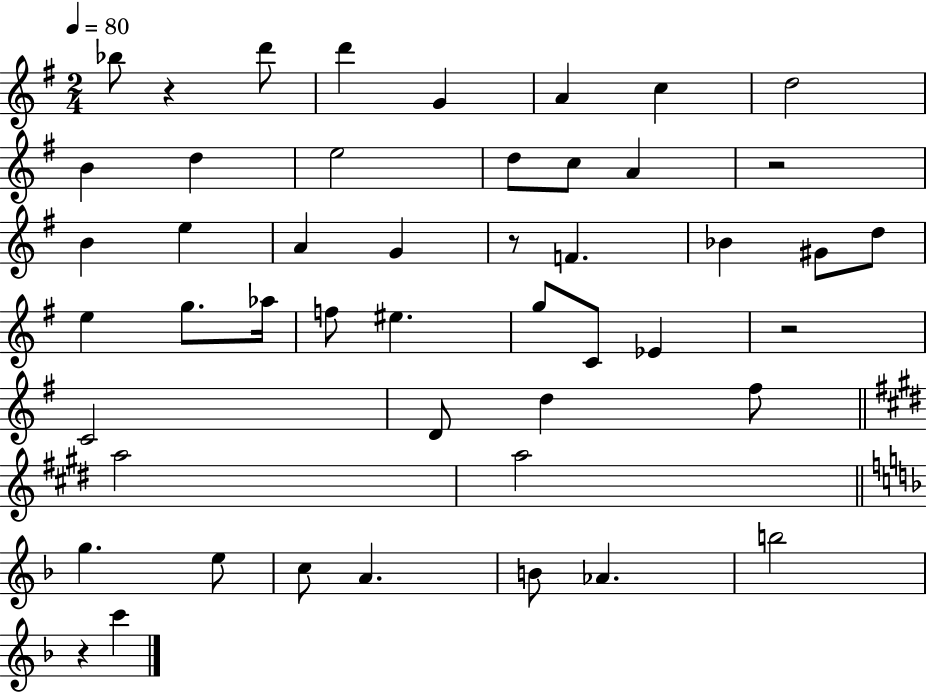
Bb5/e R/q D6/e D6/q G4/q A4/q C5/q D5/h B4/q D5/q E5/h D5/e C5/e A4/q R/h B4/q E5/q A4/q G4/q R/e F4/q. Bb4/q G#4/e D5/e E5/q G5/e. Ab5/s F5/e E#5/q. G5/e C4/e Eb4/q R/h C4/h D4/e D5/q F#5/e A5/h A5/h G5/q. E5/e C5/e A4/q. B4/e Ab4/q. B5/h R/q C6/q